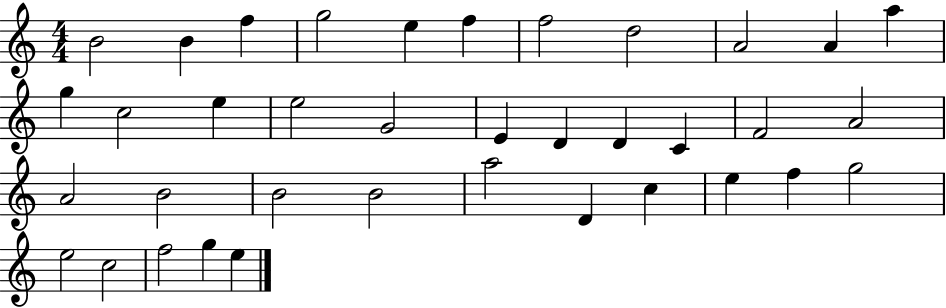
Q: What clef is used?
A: treble